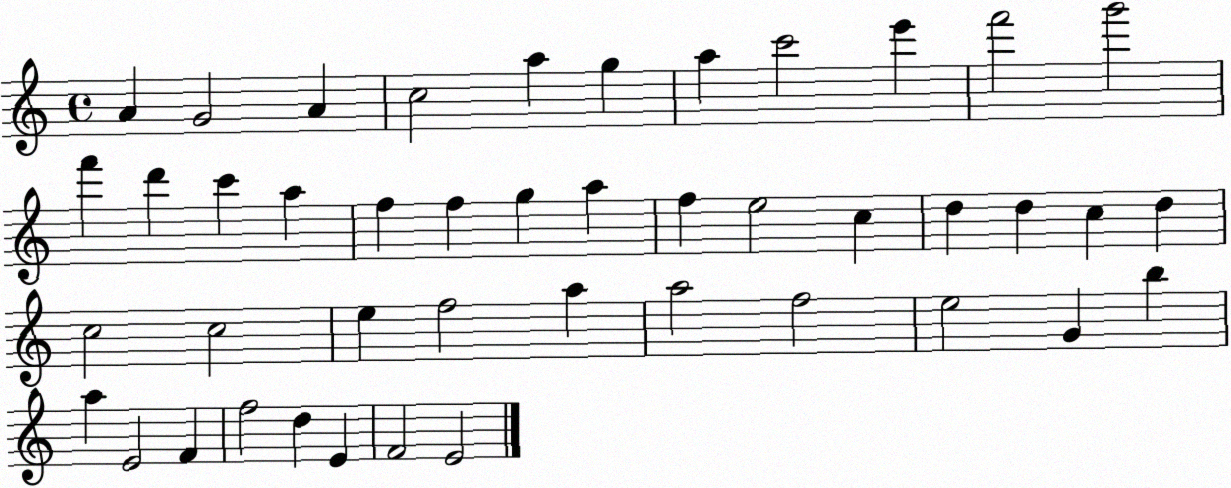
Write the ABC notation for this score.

X:1
T:
M:C
L:1/8
K:C
A2 G4 A2 | c4 a2 g2 | a2 c'4 e'2 | f'4 g'4 |
f'2 d'2 c'2 a2 | f2 f2 g2 a2 | f2 e4 c2 | d2 d2 c2 d2 |
c4 c4 | e2 f4 a2 | a4 f4 | e4 G2 b2 |
a2 E4 F2 | f4 d2 E2 | F4 E4 |]